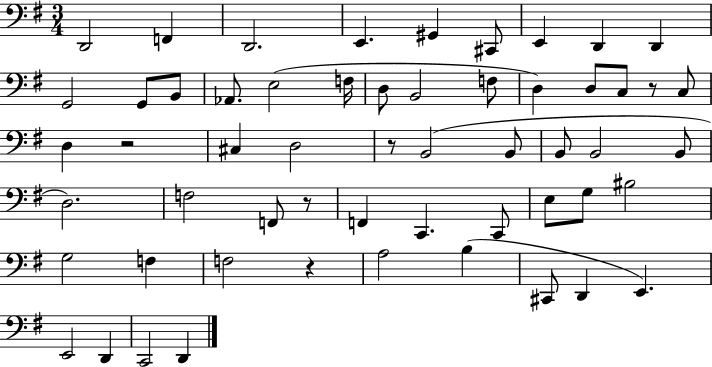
D2/h F2/q D2/h. E2/q. G#2/q C#2/e E2/q D2/q D2/q G2/h G2/e B2/e Ab2/e. E3/h F3/s D3/e B2/h F3/e D3/q D3/e C3/e R/e C3/e D3/q R/h C#3/q D3/h R/e B2/h B2/e B2/e B2/h B2/e D3/h. F3/h F2/e R/e F2/q C2/q. C2/e E3/e G3/e B#3/h G3/h F3/q F3/h R/q A3/h B3/q C#2/e D2/q E2/q. E2/h D2/q C2/h D2/q